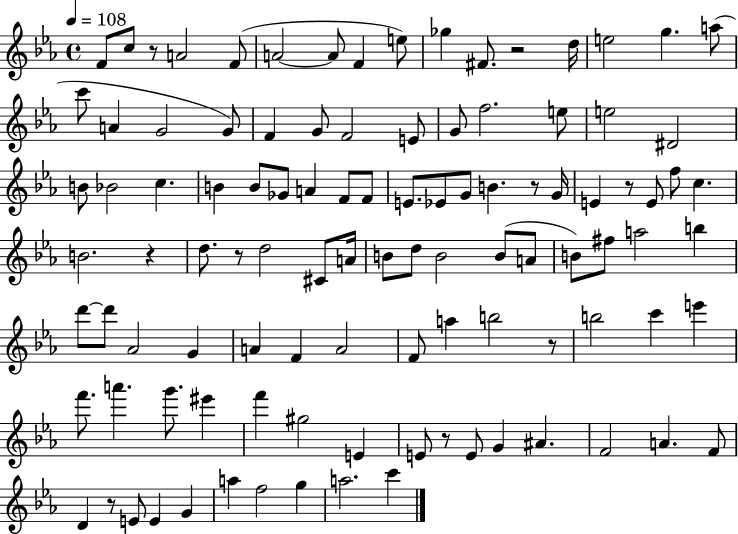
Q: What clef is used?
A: treble